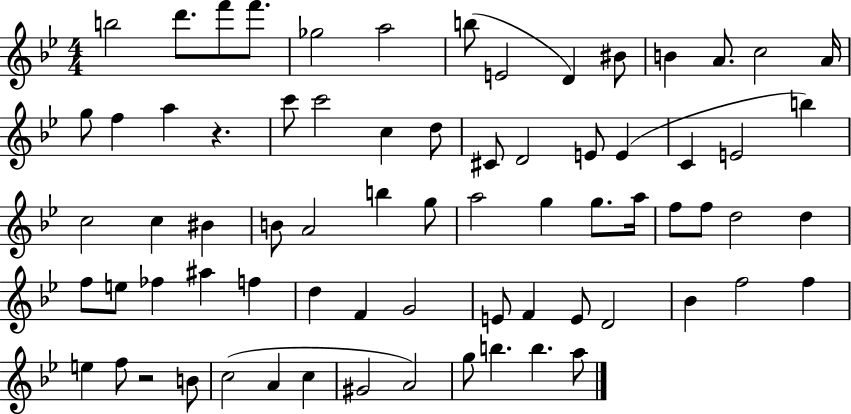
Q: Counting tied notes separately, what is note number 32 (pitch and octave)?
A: B4